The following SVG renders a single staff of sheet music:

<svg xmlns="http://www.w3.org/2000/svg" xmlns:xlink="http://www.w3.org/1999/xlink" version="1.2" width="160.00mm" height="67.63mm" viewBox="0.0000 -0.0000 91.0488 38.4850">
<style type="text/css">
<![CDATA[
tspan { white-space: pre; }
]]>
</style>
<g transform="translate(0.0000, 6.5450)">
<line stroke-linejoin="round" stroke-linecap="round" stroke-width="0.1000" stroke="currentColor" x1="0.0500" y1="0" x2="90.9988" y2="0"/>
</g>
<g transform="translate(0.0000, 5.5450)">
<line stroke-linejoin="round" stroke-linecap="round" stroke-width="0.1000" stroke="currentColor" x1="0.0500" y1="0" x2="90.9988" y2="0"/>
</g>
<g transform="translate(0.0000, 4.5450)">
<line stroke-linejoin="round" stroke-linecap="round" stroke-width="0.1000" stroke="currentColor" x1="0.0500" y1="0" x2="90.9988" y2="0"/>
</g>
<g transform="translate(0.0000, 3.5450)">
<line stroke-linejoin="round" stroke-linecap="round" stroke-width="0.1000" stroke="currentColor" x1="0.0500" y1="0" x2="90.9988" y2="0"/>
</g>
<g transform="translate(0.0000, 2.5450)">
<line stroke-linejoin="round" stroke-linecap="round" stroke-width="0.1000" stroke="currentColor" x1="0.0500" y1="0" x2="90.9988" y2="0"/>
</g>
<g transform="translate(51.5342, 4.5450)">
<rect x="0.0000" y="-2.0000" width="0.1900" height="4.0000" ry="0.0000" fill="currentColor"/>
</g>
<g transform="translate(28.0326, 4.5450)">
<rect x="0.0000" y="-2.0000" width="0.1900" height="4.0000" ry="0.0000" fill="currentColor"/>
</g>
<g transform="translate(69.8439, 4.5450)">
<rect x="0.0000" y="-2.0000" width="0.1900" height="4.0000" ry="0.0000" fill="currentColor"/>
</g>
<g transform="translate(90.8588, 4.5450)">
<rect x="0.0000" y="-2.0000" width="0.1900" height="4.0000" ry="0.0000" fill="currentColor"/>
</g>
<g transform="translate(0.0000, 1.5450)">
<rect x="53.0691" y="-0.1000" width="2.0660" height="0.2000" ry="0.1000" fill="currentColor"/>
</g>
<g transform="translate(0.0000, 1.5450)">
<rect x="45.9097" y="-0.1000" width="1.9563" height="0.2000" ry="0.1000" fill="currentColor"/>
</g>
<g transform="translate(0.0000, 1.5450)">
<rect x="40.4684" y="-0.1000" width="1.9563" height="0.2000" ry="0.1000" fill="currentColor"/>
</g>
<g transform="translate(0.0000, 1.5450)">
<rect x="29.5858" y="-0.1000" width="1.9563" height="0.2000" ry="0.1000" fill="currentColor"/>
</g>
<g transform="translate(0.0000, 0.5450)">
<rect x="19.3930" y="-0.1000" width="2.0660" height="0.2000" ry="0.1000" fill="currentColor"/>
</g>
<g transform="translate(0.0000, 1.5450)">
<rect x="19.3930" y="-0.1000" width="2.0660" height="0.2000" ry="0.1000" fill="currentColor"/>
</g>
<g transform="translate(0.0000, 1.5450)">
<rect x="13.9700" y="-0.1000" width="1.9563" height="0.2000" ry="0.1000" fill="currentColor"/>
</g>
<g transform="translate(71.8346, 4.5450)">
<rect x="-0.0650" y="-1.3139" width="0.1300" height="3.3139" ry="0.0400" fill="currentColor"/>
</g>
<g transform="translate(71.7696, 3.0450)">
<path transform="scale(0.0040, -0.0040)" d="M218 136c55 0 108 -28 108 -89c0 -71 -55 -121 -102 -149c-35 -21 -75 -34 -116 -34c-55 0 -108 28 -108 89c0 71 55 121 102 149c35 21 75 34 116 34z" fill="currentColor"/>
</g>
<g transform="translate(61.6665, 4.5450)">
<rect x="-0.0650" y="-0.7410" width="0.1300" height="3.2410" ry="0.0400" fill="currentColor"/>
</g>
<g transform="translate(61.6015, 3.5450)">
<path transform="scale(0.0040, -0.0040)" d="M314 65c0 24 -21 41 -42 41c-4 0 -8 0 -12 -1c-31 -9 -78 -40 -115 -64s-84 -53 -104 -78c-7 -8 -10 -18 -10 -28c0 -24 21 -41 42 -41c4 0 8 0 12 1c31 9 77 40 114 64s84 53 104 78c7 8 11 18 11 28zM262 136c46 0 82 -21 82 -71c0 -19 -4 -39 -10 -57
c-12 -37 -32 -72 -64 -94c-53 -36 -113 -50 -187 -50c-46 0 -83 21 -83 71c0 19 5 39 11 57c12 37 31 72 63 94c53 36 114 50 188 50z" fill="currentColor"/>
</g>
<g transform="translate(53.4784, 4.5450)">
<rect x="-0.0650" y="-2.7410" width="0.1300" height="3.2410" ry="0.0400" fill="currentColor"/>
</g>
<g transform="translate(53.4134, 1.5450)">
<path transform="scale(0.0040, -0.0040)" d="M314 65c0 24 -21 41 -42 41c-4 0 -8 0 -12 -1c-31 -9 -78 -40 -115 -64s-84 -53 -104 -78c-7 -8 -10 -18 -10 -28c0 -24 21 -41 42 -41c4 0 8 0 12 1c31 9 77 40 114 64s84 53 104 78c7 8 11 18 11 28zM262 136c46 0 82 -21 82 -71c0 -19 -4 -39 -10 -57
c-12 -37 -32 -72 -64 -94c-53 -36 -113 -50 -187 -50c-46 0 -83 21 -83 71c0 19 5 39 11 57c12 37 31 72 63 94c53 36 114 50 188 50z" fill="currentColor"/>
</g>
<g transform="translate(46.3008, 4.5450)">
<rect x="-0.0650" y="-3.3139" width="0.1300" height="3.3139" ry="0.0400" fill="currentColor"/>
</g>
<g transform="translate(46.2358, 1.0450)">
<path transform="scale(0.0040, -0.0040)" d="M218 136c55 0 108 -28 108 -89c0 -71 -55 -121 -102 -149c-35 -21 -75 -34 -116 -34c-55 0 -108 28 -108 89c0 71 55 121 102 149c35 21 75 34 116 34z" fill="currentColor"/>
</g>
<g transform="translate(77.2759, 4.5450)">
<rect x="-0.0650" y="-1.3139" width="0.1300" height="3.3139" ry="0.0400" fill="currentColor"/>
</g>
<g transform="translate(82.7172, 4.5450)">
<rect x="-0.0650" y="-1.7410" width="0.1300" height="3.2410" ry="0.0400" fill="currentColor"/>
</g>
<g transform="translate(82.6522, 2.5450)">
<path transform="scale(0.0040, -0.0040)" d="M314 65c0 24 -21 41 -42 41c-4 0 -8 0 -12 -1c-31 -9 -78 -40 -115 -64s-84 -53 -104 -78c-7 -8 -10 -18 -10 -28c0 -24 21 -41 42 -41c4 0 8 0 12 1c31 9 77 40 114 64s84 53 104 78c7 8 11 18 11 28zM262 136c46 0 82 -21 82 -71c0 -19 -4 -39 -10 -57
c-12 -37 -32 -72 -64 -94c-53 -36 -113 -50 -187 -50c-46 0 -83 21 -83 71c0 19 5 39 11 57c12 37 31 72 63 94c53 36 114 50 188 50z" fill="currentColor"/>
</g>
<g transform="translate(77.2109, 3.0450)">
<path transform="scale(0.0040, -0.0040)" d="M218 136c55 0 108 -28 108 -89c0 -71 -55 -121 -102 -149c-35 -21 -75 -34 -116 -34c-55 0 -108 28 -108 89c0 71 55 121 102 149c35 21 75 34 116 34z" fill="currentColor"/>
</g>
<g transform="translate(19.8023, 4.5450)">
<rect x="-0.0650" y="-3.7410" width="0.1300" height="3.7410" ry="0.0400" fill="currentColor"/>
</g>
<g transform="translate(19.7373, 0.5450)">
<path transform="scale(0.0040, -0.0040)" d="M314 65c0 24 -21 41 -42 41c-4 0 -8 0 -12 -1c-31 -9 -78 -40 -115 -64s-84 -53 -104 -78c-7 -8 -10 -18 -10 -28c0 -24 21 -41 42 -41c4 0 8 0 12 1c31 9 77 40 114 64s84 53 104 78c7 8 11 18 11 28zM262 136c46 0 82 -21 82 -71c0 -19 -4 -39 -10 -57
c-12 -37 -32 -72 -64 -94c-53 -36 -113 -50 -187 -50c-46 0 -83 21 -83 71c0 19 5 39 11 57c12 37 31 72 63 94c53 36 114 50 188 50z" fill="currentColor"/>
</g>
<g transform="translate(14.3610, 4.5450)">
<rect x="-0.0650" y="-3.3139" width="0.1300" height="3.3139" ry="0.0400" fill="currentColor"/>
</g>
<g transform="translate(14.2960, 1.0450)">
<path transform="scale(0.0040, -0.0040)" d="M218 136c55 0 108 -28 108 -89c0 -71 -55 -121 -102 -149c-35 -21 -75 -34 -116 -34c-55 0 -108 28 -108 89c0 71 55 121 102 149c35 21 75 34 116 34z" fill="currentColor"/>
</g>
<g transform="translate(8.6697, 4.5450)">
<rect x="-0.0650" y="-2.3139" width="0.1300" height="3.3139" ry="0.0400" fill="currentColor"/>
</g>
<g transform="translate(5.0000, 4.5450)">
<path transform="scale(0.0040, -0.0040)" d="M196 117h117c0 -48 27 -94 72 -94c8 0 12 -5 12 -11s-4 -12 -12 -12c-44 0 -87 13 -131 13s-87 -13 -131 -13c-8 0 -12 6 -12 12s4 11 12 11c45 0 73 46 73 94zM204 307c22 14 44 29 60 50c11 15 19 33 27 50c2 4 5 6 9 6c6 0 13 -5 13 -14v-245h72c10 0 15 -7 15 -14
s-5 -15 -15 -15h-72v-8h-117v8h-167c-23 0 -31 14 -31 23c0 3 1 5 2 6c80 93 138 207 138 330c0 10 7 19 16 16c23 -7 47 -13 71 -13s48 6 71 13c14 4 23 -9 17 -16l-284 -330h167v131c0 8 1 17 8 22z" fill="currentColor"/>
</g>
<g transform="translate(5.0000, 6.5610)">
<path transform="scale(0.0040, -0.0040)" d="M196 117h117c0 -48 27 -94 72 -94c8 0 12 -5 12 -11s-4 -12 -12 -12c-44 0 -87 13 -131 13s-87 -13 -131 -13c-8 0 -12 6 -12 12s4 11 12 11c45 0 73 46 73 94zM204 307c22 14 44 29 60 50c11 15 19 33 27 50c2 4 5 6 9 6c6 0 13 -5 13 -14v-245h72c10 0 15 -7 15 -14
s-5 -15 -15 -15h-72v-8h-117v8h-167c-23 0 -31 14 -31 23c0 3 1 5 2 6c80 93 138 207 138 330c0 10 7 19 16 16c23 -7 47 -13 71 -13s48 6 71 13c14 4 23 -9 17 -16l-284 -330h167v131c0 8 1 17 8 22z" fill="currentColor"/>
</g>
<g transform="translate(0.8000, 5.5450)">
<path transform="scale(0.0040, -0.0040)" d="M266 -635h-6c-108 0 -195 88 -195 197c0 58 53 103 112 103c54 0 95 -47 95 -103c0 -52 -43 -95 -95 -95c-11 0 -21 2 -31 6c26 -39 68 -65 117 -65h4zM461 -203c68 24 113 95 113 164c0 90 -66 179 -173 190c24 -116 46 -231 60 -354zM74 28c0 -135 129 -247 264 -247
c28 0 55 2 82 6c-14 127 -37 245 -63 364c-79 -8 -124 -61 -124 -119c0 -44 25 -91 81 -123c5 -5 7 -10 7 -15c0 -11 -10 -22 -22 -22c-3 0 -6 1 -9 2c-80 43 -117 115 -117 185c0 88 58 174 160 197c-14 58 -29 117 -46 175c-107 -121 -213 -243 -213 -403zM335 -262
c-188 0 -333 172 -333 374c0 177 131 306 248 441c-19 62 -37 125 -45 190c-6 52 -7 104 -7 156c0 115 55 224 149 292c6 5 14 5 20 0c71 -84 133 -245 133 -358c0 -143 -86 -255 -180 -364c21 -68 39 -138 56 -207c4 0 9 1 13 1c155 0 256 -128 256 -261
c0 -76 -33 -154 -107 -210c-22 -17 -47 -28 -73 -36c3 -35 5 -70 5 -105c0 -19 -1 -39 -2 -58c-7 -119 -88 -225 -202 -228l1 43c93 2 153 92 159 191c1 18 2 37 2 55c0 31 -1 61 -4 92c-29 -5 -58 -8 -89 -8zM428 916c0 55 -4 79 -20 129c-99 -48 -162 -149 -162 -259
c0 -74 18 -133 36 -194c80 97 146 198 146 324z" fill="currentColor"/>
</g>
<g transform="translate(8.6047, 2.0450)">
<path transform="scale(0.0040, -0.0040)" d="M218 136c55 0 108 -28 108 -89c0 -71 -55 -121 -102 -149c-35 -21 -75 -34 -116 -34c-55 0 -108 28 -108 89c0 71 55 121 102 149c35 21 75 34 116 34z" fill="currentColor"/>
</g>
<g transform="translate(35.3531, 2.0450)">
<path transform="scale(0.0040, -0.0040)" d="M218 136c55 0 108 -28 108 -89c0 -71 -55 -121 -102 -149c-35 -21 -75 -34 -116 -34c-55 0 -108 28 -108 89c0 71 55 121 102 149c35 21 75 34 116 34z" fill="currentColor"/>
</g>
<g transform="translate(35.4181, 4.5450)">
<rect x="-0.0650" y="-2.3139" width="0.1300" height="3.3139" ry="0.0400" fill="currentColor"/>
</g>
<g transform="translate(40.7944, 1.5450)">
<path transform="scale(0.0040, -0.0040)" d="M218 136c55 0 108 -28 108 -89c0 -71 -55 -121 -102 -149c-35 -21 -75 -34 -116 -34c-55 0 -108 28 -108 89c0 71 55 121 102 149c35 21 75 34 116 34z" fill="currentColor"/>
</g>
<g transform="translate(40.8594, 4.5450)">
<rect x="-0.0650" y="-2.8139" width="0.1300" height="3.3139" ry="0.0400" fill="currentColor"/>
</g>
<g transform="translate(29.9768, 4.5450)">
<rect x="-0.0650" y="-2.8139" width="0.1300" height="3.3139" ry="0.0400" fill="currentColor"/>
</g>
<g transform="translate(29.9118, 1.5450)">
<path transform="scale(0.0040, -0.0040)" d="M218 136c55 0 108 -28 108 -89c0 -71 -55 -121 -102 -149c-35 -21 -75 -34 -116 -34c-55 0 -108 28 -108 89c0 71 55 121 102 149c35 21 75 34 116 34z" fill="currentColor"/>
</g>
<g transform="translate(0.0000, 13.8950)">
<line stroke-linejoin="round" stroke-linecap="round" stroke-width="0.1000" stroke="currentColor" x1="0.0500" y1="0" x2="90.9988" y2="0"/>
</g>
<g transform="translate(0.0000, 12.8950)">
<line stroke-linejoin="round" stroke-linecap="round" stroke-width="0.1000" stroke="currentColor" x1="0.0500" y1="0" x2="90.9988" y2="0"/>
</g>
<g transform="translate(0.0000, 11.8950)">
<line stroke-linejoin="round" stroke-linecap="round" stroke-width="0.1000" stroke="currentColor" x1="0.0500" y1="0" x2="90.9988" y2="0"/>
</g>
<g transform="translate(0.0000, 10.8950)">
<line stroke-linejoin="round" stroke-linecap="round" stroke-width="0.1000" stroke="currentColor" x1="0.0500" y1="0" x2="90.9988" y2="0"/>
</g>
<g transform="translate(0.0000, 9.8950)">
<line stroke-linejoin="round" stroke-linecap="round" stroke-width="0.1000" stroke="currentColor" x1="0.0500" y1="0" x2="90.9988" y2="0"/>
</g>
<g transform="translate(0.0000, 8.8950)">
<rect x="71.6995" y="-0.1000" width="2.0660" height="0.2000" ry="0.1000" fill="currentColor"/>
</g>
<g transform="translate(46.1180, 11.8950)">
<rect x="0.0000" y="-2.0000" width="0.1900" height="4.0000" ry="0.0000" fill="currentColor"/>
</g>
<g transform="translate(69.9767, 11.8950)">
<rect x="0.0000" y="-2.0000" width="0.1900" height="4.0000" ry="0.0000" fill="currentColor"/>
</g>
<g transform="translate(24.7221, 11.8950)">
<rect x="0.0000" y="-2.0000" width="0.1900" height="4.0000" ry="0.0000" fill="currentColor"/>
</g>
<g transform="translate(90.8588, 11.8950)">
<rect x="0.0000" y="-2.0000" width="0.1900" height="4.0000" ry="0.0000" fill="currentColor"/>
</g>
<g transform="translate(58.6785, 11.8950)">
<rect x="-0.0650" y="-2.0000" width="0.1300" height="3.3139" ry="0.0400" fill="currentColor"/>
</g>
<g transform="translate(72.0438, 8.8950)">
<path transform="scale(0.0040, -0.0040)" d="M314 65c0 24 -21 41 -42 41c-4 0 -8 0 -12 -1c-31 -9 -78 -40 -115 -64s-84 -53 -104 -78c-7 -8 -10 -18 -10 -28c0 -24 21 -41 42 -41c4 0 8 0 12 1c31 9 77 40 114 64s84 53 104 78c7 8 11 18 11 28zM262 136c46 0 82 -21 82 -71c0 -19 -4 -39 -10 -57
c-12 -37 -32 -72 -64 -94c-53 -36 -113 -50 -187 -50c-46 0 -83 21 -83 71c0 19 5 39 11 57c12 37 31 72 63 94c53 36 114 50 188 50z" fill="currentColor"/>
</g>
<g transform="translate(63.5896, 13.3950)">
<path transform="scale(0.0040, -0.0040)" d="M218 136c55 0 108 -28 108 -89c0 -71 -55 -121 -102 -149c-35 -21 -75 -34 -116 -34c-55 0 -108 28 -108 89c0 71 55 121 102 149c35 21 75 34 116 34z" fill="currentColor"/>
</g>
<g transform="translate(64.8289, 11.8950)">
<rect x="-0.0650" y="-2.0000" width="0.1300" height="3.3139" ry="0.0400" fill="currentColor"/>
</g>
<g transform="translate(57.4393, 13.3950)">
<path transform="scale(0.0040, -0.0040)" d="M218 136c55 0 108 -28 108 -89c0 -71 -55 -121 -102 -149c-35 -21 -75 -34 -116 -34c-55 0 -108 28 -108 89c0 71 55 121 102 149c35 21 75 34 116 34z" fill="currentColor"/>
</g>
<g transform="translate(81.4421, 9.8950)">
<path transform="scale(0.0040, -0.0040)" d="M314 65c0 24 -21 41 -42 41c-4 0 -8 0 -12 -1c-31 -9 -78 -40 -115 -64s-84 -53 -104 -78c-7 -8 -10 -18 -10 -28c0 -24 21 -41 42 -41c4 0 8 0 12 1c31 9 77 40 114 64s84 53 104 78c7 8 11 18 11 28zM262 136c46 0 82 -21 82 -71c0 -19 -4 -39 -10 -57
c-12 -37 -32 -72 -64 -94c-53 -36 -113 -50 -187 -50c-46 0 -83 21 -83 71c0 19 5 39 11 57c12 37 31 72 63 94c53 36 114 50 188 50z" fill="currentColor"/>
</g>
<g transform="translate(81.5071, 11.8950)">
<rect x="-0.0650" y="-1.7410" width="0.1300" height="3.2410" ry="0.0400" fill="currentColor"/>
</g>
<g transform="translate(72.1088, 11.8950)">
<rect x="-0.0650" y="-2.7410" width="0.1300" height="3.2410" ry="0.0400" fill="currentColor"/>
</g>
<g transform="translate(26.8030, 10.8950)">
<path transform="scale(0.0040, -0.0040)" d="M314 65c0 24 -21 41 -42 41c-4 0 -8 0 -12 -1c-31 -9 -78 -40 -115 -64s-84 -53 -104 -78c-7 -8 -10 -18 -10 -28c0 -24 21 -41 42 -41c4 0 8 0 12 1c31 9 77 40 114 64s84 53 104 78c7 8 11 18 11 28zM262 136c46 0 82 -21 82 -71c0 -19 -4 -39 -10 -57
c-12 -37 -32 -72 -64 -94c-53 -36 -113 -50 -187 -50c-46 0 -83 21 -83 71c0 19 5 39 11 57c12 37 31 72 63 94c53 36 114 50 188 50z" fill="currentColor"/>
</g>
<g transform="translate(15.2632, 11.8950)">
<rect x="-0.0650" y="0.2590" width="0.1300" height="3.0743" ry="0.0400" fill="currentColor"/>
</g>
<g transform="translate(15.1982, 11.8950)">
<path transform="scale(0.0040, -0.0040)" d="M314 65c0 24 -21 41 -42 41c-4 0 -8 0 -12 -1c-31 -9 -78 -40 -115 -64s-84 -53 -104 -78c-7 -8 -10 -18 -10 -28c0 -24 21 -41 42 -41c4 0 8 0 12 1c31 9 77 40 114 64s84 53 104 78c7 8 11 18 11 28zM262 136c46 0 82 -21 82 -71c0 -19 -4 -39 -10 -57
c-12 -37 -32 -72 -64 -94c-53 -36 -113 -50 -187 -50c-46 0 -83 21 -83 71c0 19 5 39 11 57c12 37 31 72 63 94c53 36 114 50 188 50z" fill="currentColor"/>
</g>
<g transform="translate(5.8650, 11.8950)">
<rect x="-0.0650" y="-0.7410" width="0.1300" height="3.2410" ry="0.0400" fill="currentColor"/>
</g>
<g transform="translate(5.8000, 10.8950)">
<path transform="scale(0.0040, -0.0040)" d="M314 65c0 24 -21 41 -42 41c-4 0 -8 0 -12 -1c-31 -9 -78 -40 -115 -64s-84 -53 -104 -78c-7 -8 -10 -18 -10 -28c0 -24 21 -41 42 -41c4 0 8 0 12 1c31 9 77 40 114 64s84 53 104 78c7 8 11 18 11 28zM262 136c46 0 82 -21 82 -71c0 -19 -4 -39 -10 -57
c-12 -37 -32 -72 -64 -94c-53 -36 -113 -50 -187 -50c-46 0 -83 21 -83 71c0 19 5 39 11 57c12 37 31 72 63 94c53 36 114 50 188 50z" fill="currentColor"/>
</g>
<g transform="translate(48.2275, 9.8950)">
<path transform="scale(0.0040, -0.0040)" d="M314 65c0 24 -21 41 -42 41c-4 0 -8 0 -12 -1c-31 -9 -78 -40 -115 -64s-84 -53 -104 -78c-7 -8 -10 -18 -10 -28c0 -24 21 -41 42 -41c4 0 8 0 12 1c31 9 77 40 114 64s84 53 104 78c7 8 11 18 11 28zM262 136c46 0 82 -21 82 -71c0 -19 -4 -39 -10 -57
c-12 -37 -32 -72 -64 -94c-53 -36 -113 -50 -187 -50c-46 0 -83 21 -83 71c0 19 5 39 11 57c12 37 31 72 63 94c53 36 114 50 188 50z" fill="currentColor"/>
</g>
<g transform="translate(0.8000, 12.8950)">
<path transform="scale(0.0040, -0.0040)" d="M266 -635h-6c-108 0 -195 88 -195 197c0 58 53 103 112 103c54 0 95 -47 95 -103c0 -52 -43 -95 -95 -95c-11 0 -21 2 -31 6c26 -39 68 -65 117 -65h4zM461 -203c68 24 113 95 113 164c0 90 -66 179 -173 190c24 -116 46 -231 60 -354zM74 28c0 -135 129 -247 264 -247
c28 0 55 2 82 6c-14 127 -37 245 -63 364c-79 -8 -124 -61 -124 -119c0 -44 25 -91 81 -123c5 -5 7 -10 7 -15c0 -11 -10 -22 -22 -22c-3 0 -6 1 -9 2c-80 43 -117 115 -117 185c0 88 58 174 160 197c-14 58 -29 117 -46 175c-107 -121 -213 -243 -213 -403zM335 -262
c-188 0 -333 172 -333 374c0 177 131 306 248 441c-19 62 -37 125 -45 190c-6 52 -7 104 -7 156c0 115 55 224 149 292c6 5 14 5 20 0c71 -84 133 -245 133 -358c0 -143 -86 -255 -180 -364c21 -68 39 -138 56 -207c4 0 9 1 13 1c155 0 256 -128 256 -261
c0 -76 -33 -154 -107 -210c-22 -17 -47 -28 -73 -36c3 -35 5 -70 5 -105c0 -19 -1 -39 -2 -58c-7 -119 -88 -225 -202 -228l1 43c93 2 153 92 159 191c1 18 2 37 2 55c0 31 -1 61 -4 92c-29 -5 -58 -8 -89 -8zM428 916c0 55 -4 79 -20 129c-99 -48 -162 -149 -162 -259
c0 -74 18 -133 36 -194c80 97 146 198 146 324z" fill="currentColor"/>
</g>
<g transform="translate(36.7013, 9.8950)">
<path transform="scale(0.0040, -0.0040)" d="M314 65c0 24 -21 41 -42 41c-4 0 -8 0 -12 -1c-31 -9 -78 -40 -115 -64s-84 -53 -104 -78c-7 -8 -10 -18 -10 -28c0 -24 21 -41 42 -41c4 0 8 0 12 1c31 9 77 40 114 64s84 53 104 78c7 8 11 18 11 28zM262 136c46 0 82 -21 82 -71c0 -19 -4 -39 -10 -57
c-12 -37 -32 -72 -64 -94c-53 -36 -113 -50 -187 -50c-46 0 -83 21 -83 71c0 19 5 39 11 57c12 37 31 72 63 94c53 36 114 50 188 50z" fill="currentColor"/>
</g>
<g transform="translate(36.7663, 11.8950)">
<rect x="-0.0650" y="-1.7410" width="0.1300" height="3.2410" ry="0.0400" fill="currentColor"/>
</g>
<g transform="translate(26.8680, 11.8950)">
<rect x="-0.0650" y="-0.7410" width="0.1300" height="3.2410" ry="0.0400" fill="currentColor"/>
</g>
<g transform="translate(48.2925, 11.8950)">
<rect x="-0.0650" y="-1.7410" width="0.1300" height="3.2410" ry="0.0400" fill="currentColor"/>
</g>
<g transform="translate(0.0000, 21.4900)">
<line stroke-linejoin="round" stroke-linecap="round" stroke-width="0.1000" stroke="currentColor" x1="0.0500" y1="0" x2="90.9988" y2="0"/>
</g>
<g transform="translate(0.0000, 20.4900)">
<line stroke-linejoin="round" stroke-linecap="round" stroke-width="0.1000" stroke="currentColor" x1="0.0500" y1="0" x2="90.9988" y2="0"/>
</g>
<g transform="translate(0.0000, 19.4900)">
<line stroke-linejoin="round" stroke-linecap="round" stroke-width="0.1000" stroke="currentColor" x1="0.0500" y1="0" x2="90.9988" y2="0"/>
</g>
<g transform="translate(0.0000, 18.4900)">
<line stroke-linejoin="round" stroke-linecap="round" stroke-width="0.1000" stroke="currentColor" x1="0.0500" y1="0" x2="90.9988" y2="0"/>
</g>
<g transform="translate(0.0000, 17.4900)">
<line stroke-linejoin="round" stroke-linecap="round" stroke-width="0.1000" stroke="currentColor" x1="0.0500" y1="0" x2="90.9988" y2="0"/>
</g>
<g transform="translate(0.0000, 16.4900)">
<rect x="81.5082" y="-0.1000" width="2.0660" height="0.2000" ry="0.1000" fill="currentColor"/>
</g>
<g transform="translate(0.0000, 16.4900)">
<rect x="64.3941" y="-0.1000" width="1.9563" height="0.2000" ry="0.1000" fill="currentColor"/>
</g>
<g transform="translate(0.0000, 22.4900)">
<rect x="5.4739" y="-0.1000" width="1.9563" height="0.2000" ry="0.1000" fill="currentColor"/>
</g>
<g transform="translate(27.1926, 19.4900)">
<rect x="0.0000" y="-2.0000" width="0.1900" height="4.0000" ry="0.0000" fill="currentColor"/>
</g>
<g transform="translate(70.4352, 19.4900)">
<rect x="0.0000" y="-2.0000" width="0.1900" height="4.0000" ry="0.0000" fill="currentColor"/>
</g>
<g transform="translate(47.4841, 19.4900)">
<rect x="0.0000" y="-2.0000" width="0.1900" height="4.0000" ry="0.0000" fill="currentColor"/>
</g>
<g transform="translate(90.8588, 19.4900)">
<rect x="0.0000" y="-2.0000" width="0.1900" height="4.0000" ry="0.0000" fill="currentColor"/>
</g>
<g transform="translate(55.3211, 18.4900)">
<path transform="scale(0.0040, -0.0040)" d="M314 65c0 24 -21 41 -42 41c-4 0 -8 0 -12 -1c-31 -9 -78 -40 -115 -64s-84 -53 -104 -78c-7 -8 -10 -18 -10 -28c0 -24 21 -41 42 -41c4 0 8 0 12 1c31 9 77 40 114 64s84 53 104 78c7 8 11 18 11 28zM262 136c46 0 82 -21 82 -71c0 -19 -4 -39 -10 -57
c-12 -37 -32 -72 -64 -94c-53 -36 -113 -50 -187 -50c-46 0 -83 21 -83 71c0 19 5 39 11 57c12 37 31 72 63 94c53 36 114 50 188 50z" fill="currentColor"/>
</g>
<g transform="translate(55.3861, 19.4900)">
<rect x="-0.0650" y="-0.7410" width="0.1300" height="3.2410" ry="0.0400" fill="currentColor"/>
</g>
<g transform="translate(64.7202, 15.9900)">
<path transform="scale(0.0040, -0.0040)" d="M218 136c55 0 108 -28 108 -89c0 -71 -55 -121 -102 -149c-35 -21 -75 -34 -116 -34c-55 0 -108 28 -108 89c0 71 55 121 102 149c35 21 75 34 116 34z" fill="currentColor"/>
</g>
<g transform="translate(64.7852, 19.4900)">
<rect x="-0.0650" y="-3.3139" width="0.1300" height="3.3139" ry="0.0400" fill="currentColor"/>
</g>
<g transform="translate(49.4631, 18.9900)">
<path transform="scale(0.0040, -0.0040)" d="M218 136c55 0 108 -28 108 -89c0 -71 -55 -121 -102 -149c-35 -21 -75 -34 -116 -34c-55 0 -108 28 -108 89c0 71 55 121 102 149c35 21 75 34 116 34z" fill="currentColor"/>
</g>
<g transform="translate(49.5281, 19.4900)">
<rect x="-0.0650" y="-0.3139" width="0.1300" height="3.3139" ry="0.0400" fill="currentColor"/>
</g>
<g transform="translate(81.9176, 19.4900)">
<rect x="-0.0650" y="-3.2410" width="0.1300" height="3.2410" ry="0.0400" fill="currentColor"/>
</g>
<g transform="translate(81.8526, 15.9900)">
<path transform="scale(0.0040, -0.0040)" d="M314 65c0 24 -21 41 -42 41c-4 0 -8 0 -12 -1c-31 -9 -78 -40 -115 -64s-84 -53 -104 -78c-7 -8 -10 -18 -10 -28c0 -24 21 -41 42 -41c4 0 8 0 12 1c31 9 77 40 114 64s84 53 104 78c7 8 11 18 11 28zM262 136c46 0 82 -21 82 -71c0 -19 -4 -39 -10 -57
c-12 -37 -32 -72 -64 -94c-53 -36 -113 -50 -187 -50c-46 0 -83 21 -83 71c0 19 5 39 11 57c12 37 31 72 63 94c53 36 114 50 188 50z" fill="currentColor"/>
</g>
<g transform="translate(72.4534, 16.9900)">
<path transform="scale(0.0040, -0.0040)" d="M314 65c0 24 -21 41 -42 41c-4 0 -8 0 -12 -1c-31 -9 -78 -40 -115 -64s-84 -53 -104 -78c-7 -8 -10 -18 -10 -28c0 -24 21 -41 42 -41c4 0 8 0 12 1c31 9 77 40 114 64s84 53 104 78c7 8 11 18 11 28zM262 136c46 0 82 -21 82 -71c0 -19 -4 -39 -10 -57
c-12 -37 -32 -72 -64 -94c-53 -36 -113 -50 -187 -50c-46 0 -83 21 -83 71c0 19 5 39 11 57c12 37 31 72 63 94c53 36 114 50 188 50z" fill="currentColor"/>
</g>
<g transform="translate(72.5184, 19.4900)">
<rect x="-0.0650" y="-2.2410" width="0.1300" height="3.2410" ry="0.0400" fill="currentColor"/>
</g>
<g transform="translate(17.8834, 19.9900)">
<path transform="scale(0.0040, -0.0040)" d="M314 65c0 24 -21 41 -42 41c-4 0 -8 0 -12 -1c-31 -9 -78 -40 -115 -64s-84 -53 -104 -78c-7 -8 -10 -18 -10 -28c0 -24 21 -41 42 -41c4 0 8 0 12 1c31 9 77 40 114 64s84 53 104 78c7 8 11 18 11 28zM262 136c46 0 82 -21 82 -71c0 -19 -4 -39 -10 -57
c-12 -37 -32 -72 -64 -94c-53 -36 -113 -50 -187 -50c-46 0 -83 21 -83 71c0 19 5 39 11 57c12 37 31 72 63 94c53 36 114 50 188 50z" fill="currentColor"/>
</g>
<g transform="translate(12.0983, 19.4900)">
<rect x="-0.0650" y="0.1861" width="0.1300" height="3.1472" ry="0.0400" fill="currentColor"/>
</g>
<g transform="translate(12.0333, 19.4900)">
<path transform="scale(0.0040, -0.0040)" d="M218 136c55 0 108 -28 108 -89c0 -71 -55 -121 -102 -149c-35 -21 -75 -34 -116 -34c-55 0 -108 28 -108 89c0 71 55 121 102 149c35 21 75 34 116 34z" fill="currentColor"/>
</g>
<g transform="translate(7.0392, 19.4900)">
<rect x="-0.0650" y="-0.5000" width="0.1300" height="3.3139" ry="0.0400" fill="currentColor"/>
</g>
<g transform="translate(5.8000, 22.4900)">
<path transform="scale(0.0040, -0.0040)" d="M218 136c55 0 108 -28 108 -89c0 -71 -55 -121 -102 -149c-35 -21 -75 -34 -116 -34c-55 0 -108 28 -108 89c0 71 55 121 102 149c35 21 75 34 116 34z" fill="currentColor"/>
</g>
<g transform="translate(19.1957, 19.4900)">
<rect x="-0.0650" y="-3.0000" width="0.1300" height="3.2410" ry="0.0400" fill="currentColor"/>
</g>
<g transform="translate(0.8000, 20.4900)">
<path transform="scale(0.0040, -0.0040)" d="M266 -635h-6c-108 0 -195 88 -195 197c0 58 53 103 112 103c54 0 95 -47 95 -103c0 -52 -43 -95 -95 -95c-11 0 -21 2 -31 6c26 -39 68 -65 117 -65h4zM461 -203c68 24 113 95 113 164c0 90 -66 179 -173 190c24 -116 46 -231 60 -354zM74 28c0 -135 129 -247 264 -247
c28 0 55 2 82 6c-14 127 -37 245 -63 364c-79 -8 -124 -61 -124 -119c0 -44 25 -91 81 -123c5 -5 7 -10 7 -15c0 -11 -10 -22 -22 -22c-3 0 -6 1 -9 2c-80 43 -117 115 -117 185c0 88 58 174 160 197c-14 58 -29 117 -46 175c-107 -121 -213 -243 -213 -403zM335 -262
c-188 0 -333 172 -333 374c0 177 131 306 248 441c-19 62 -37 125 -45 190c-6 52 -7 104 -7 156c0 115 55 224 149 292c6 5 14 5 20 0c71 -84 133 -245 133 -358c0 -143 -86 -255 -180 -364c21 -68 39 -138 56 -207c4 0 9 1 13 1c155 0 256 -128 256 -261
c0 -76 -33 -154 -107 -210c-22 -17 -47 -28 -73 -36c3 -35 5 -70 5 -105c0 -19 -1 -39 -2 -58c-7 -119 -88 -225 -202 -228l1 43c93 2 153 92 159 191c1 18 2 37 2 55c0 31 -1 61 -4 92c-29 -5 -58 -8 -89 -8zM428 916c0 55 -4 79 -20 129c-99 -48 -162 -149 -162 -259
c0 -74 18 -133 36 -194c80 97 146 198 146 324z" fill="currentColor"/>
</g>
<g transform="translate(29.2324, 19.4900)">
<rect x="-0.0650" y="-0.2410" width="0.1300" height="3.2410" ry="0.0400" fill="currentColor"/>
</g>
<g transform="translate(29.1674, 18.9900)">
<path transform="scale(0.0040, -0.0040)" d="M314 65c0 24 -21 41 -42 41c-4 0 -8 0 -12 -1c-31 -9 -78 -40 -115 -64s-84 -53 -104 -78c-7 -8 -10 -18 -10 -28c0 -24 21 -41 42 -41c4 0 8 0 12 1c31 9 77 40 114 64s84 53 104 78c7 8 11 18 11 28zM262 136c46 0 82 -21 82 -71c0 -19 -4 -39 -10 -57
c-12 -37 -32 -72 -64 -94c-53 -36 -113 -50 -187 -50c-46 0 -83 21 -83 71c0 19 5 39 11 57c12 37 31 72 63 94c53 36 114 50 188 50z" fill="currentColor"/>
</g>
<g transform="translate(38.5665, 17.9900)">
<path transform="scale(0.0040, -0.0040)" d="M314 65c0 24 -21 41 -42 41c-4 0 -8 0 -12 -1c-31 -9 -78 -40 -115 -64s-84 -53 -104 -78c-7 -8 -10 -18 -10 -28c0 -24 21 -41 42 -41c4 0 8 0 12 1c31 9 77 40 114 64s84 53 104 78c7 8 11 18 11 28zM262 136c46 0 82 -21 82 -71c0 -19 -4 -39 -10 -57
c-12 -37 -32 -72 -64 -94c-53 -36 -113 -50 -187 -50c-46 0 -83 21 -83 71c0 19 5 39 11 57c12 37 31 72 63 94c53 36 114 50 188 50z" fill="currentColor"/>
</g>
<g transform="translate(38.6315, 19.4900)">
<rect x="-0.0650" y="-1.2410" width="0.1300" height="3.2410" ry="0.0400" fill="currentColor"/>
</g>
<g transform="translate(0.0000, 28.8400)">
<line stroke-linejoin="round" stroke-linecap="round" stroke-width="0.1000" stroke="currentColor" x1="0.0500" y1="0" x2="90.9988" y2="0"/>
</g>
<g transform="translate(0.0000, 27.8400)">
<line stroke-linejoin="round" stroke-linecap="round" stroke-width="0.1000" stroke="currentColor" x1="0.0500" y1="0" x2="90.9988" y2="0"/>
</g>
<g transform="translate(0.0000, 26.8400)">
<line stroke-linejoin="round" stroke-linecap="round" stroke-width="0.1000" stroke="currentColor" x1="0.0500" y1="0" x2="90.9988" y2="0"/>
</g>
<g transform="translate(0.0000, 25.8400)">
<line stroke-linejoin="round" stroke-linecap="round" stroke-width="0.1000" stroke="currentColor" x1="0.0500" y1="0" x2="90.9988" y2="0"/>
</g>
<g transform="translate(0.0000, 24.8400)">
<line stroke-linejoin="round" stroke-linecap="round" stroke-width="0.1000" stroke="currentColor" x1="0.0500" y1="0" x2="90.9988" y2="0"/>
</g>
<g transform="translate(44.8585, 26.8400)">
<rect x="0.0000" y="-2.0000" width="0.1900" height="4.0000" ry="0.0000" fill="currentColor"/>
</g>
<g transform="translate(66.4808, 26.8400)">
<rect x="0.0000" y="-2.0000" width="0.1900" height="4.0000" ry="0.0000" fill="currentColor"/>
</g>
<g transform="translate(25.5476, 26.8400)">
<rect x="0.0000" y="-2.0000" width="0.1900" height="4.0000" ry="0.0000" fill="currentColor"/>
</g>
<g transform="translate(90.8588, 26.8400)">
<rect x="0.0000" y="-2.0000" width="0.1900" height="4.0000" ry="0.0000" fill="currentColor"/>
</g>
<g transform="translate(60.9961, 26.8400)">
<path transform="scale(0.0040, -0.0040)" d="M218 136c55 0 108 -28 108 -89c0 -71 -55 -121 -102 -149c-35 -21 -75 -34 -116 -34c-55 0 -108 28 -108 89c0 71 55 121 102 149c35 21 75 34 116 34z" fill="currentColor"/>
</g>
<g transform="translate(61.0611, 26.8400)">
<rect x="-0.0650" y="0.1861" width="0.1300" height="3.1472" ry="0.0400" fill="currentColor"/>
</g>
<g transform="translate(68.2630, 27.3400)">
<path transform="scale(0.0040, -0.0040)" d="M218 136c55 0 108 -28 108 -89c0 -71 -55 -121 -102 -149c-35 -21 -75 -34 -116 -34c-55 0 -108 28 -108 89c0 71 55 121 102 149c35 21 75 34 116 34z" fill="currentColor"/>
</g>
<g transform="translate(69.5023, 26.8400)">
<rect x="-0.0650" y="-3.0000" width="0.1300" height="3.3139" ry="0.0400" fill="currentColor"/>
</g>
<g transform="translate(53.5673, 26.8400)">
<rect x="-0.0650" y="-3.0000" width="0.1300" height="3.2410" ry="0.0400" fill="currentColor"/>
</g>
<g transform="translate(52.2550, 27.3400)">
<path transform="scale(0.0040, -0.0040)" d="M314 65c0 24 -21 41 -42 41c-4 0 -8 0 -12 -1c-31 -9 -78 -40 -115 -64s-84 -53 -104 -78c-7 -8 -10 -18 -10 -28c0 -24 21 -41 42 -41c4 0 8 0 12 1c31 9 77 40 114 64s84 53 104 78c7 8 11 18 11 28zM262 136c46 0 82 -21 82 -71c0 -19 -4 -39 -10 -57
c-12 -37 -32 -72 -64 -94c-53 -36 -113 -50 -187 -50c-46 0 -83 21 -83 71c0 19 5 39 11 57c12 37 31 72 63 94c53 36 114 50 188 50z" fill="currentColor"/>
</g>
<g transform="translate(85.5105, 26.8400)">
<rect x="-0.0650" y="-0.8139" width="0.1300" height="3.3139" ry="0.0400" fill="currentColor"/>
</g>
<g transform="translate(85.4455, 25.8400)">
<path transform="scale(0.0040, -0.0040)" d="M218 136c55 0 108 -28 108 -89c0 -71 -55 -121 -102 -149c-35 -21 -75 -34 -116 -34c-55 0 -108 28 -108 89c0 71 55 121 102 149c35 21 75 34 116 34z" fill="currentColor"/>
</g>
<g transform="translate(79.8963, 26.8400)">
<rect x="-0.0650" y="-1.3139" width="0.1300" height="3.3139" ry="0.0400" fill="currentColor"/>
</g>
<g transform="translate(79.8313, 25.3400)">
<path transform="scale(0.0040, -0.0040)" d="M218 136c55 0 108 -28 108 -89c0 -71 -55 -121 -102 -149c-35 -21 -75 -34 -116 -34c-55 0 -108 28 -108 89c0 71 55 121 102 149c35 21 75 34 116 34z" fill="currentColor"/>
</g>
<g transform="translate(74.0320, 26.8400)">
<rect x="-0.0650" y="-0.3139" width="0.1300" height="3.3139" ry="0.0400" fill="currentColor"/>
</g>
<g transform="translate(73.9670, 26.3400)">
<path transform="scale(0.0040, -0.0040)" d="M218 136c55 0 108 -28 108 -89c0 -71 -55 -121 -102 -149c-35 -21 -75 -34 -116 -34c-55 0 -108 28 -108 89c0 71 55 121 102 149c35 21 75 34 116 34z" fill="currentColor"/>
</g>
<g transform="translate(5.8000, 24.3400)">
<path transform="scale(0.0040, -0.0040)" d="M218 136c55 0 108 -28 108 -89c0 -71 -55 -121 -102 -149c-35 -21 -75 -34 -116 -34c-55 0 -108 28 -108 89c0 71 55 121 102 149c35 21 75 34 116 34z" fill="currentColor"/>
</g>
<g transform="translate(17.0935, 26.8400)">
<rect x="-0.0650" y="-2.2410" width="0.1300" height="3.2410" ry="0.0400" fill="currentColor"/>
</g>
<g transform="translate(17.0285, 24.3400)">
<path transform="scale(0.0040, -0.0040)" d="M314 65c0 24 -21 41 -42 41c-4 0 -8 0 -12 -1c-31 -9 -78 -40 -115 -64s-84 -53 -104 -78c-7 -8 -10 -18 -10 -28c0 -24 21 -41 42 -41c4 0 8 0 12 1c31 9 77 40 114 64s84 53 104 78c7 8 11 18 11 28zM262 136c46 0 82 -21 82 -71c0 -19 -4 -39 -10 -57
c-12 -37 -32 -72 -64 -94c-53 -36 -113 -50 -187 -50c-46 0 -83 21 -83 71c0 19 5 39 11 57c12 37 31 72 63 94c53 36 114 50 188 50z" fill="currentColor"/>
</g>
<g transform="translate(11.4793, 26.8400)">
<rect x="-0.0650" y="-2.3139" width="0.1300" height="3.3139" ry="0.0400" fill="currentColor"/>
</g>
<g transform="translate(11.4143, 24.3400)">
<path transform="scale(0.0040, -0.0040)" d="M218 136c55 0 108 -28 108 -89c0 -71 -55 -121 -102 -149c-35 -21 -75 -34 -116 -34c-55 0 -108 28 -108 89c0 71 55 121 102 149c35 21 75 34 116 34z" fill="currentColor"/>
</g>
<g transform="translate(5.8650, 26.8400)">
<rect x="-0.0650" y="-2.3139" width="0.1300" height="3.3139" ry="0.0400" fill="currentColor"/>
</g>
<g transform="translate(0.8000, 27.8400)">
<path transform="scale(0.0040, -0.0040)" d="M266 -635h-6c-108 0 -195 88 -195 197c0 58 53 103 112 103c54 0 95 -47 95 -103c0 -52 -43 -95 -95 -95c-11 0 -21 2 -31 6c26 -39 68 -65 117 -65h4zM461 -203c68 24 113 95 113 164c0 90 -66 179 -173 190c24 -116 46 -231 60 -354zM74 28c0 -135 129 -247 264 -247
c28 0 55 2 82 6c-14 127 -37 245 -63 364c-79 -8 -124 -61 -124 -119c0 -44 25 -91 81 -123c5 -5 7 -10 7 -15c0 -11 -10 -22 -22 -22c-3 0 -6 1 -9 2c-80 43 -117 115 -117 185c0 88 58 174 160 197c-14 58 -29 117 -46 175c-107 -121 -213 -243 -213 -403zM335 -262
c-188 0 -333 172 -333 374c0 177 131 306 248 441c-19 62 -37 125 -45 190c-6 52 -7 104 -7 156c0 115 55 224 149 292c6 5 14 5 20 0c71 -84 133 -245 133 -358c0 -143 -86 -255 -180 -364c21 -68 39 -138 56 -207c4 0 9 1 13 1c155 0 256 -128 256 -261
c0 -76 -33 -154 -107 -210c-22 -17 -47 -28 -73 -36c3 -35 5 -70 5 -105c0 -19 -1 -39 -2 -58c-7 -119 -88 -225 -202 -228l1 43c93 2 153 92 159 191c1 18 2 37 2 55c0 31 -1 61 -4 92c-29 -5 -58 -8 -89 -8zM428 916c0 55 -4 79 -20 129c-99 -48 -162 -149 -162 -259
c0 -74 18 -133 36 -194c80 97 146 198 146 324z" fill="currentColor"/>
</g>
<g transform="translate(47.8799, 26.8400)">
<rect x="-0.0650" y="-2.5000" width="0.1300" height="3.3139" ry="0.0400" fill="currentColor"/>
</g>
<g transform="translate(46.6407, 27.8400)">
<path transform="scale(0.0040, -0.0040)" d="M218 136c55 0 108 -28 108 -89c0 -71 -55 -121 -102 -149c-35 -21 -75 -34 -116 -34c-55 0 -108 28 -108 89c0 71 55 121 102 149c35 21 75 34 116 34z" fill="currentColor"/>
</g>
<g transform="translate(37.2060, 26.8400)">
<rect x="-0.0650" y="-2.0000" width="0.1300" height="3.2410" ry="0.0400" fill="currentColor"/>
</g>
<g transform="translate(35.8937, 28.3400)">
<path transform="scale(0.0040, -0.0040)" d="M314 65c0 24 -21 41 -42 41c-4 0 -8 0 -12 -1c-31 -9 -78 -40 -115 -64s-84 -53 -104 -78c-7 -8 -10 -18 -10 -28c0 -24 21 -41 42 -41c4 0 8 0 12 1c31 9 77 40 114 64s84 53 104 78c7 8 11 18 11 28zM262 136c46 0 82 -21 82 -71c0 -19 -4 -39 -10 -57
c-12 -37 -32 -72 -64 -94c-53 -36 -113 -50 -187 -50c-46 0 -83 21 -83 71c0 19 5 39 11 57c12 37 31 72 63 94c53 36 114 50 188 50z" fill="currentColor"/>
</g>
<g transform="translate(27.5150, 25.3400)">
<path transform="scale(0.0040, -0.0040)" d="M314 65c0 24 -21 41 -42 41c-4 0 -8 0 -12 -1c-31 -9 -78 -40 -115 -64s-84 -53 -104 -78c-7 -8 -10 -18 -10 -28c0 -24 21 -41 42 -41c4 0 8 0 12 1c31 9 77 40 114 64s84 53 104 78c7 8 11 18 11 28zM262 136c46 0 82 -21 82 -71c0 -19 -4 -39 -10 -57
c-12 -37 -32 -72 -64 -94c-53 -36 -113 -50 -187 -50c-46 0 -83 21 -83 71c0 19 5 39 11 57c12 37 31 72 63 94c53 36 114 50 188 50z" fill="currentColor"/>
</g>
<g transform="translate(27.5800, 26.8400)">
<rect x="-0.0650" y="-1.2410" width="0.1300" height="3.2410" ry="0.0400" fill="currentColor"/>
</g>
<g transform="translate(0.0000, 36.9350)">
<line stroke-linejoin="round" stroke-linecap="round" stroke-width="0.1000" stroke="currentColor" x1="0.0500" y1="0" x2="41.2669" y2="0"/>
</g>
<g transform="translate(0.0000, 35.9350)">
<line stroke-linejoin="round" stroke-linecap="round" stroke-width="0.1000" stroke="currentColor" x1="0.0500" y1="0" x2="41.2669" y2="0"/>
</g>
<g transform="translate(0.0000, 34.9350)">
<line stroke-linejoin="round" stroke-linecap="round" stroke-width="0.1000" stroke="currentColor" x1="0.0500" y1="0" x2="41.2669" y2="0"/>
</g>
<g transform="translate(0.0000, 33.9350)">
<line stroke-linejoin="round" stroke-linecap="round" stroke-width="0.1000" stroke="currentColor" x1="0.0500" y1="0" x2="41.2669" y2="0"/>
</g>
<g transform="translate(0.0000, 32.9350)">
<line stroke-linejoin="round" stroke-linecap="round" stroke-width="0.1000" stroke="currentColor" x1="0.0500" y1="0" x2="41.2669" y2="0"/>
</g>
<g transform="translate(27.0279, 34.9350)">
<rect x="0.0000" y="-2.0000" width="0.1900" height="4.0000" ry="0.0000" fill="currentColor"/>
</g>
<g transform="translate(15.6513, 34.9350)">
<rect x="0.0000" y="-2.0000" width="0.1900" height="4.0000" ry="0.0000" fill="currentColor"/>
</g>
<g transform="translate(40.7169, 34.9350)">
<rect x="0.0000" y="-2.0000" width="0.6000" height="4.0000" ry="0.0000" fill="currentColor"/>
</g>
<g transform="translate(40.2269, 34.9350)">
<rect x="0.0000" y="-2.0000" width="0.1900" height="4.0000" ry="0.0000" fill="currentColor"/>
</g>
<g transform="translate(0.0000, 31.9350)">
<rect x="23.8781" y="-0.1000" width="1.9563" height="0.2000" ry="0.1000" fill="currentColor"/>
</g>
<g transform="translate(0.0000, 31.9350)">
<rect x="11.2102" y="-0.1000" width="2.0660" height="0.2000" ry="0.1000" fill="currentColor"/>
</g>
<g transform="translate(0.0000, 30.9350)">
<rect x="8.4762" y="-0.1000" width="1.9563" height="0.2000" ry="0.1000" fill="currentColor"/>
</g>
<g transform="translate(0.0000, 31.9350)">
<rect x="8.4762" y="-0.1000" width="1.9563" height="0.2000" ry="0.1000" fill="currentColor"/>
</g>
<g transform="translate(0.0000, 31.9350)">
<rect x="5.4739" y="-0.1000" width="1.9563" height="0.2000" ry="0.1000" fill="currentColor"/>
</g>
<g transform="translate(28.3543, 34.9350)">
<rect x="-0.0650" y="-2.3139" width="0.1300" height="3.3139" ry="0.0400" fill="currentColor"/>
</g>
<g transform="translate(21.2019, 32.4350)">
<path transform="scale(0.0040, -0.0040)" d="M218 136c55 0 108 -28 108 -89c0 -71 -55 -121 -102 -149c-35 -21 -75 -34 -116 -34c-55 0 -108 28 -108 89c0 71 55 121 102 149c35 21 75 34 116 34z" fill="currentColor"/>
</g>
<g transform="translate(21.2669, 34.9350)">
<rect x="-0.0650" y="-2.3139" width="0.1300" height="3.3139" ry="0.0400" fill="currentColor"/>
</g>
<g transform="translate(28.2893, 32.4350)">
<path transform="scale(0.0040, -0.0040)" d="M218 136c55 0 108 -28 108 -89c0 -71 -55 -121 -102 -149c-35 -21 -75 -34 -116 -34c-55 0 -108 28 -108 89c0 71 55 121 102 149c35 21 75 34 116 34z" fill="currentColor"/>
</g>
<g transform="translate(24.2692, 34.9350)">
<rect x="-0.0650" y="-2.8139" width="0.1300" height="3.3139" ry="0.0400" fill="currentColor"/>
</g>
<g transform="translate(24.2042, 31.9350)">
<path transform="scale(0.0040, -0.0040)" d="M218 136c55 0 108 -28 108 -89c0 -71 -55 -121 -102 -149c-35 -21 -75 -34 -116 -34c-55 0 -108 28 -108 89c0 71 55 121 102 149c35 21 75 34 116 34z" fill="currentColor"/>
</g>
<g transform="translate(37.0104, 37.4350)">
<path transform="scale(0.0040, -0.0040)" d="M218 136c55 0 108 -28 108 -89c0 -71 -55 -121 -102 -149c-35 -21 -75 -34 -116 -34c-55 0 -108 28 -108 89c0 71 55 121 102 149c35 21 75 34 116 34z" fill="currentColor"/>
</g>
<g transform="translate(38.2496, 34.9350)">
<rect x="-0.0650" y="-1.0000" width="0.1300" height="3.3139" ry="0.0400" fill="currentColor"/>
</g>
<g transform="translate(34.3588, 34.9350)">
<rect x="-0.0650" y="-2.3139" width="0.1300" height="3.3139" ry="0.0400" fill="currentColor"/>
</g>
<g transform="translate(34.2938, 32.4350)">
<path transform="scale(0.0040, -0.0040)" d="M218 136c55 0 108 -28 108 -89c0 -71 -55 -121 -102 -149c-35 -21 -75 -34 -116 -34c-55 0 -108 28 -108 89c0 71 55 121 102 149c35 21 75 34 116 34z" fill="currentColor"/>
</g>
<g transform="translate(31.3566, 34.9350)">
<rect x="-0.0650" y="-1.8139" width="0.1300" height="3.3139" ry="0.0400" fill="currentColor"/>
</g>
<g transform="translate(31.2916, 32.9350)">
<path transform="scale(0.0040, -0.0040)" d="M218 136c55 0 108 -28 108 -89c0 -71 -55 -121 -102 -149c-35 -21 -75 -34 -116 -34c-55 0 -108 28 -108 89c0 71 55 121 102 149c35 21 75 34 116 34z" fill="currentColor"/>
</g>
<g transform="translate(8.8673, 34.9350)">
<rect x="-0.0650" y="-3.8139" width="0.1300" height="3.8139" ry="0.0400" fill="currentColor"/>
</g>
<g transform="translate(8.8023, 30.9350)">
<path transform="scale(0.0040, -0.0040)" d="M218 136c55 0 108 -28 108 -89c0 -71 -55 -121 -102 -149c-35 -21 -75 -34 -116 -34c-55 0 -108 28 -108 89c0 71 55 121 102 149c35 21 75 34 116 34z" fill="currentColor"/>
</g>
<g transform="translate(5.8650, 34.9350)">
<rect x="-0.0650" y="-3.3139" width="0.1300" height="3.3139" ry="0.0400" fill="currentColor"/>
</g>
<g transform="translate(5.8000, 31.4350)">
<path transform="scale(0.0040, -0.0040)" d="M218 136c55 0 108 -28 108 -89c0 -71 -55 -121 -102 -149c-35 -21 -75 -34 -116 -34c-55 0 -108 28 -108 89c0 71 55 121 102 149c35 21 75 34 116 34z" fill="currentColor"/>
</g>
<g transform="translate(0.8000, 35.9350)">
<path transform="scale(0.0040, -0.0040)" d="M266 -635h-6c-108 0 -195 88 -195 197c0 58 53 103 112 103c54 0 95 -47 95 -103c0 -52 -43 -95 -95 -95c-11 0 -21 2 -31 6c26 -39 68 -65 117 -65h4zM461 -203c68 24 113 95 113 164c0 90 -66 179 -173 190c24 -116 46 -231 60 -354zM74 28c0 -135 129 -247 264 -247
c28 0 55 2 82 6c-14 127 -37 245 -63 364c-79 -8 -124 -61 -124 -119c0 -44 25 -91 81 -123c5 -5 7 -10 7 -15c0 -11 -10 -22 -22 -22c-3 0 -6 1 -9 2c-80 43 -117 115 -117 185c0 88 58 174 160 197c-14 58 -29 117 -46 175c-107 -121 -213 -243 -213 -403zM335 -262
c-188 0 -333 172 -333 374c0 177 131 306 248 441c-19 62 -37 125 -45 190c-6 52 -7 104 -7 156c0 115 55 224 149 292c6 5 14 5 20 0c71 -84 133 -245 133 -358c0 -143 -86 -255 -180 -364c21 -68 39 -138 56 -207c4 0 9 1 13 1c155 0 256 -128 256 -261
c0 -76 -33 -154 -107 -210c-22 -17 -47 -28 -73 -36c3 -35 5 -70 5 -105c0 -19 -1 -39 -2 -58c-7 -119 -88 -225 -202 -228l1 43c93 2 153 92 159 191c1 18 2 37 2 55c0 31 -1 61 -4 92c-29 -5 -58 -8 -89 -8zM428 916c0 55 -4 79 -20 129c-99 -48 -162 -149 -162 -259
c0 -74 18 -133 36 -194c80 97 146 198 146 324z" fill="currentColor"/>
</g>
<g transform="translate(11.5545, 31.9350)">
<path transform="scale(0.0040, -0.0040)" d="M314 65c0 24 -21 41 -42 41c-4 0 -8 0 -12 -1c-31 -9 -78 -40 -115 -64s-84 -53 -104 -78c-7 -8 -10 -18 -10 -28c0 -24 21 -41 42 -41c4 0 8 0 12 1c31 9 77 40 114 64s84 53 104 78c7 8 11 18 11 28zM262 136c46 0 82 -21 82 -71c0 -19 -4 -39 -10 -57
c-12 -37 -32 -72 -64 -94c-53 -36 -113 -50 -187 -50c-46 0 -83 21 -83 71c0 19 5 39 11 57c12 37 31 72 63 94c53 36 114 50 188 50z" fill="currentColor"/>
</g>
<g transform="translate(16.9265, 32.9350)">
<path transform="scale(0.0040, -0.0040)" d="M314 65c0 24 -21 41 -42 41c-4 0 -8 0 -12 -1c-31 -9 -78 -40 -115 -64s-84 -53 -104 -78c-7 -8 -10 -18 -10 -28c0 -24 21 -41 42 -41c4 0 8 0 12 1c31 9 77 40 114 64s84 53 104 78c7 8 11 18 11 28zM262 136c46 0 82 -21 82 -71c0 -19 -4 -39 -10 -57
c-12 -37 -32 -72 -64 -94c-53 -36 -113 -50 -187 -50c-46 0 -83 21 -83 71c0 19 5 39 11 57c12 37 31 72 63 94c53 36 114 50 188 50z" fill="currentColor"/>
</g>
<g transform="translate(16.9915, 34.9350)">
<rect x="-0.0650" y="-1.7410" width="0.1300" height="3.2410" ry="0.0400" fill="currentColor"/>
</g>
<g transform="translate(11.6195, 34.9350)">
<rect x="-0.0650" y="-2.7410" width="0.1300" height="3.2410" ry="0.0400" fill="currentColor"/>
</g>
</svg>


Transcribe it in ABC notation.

X:1
T:
M:4/4
L:1/8
K:C
g2 b2 c'4 | a2 g2 a2 b2 | a4 d4 | e2 e2 f4 |
d4 B4 | d4 f4 | f4 F2 F2 | a4 f4 |
C2 B2 A4 | c4 e4 | c2 d4 b2 | g4 b4 |
g2 g2 g4 | e4 F4 | G2 A4 B2 | A2 c2 e2 d2 |
b2 c'2 a4 | f4 g2 a2 | g2 f2 g2 D2 |]